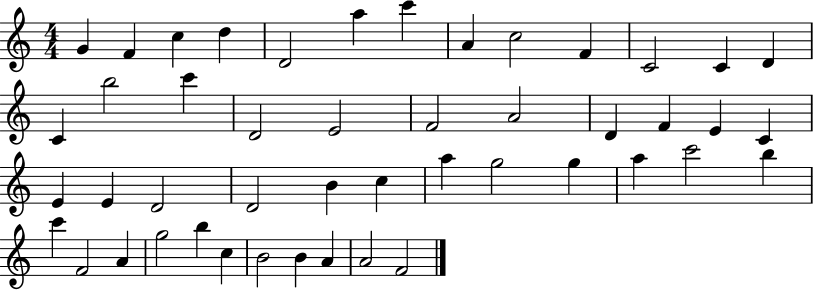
{
  \clef treble
  \numericTimeSignature
  \time 4/4
  \key c \major
  g'4 f'4 c''4 d''4 | d'2 a''4 c'''4 | a'4 c''2 f'4 | c'2 c'4 d'4 | \break c'4 b''2 c'''4 | d'2 e'2 | f'2 a'2 | d'4 f'4 e'4 c'4 | \break e'4 e'4 d'2 | d'2 b'4 c''4 | a''4 g''2 g''4 | a''4 c'''2 b''4 | \break c'''4 f'2 a'4 | g''2 b''4 c''4 | b'2 b'4 a'4 | a'2 f'2 | \break \bar "|."
}